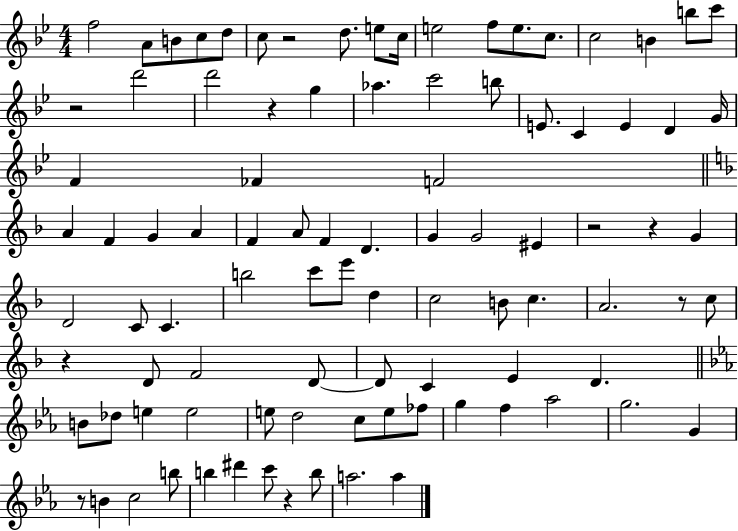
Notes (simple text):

F5/h A4/e B4/e C5/e D5/e C5/e R/h D5/e. E5/e C5/s E5/h F5/e E5/e. C5/e. C5/h B4/q B5/e C6/e R/h D6/h D6/h R/q G5/q Ab5/q. C6/h B5/e E4/e. C4/q E4/q D4/q G4/s F4/q Fb4/q F4/h A4/q F4/q G4/q A4/q F4/q A4/e F4/q D4/q. G4/q G4/h E#4/q R/h R/q G4/q D4/h C4/e C4/q. B5/h C6/e E6/e D5/q C5/h B4/e C5/q. A4/h. R/e C5/e R/q D4/e F4/h D4/e D4/e C4/q E4/q D4/q. B4/e Db5/e E5/q E5/h E5/e D5/h C5/e E5/e Fb5/e G5/q F5/q Ab5/h G5/h. G4/q R/e B4/q C5/h B5/e B5/q D#6/q C6/e R/q B5/e A5/h. A5/q